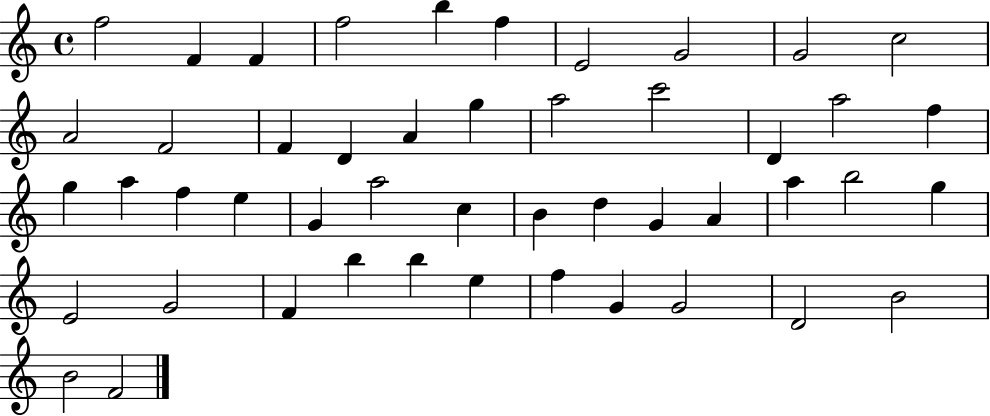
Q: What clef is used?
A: treble